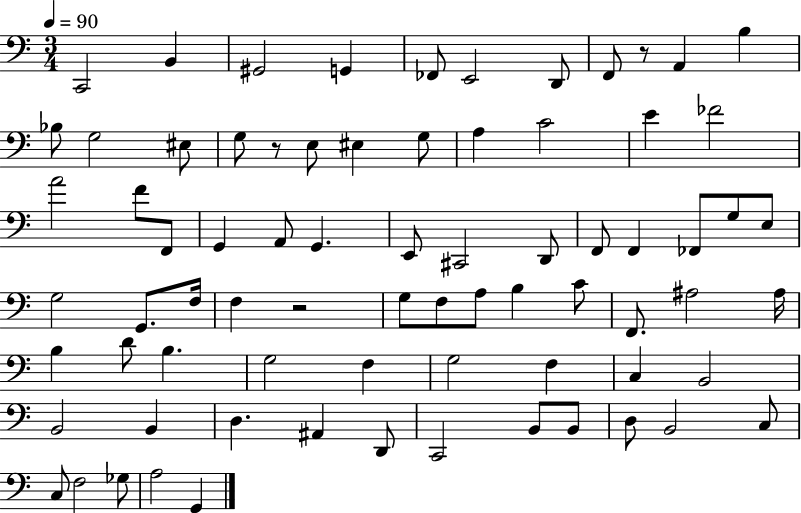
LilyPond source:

{
  \clef bass
  \numericTimeSignature
  \time 3/4
  \key c \major
  \tempo 4 = 90
  c,2 b,4 | gis,2 g,4 | fes,8 e,2 d,8 | f,8 r8 a,4 b4 | \break bes8 g2 eis8 | g8 r8 e8 eis4 g8 | a4 c'2 | e'4 fes'2 | \break a'2 f'8 f,8 | g,4 a,8 g,4. | e,8 cis,2 d,8 | f,8 f,4 fes,8 g8 e8 | \break g2 g,8. f16 | f4 r2 | g8 f8 a8 b4 c'8 | f,8. ais2 ais16 | \break b4 d'8 b4. | g2 f4 | g2 f4 | c4 b,2 | \break b,2 b,4 | d4. ais,4 d,8 | c,2 b,8 b,8 | d8 b,2 c8 | \break c8 f2 ges8 | a2 g,4 | \bar "|."
}